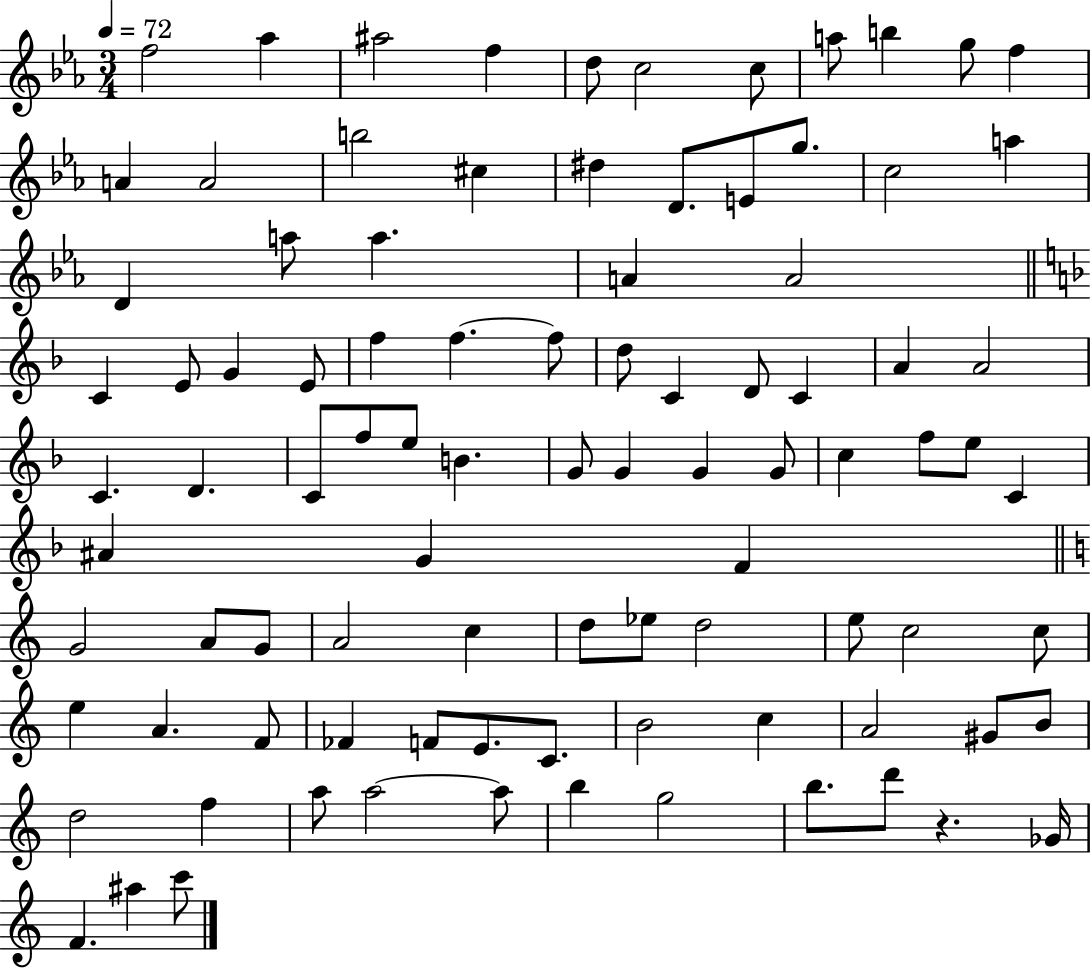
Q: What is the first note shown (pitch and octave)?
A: F5